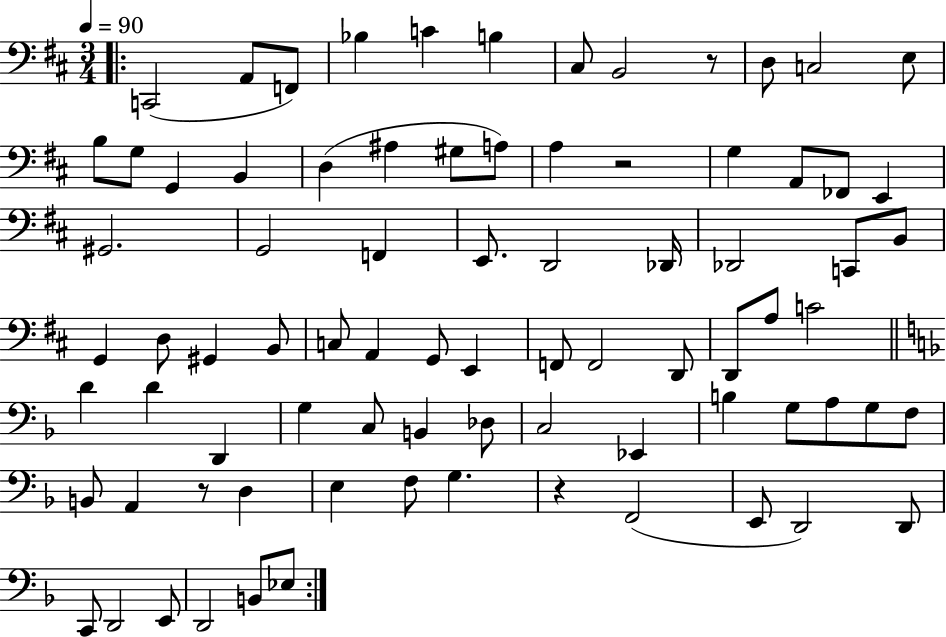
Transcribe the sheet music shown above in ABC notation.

X:1
T:
M:3/4
L:1/8
Q:1/4=90
K:D clef=bass
|: (=C,,4 A,, =F,,) | _B,2 =C2 =B,2 | C, B,,4 z | D, =C,4 E, |
B, G, G,,2 B,,2 | (D,2 ^A,2 ^G, =A,) | A,2 z4 | G,2 A,, _F,, E,,2 |
^G,,6 | G,,4 =F,,2 | E,,3/2 D,,4 _D,,/2 | _D,,4 =C,, B,, |
G,,2 D, ^G,,2 B,, | =C, A,,2 G,, E,,2 | =F,, =F,,4 D,, | D,, A, =C4 ||
K:F clef=bass
D2 D2 D,,2 | G,2 C, =B,,2 _D, | C,4 _E,,2 | =B,2 G, A, G, F, |
=B,, A,,2 z D,2 | E,2 F, G,3 | z2 (F,,4 | E,, D,,4) D,, |
C,, D,,4 E,, | D,,4 =B,, _E, :|